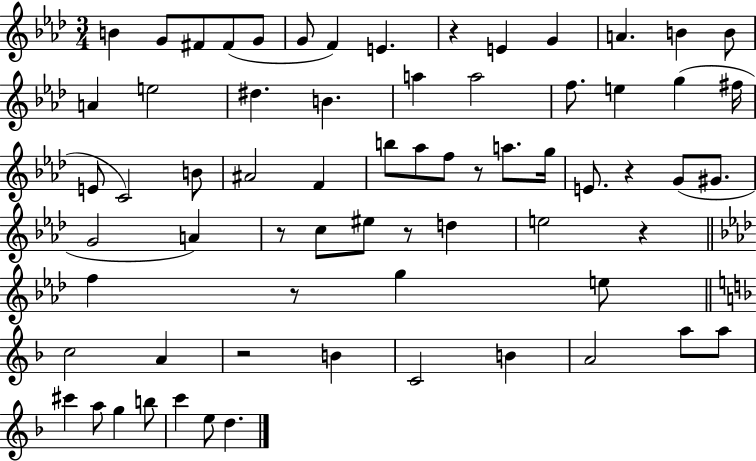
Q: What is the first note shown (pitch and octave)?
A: B4